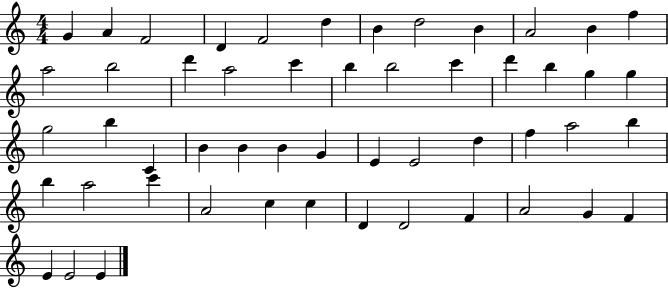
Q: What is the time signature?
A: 4/4